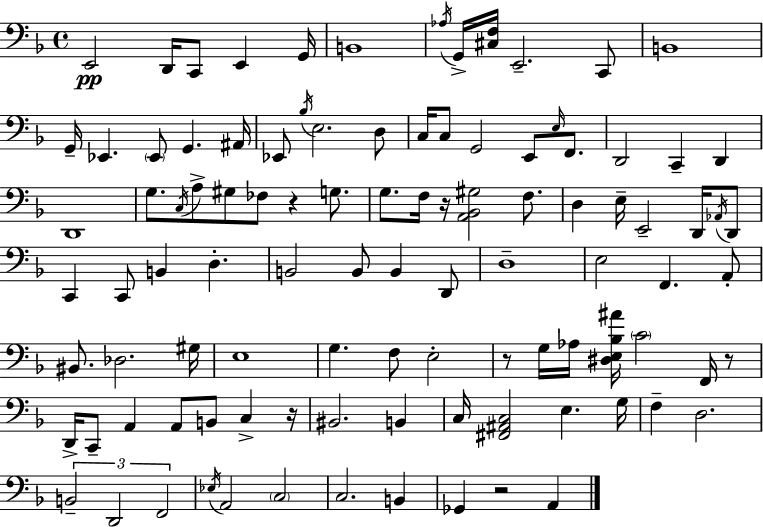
E2/h D2/s C2/e E2/q G2/s B2/w {Ab3/s} G2/s [C#3,F3]/s E2/h. C2/e B2/w G2/s Eb2/q. Eb2/e G2/q. A#2/s Eb2/e {Bb3/s} E3/h. D3/e C3/s C3/e G2/h E2/e {E3/s} F2/e. D2/h C2/q D2/q D2/w G3/e. {C3/s} A3/e G#3/e Fb3/e R/q G3/e. G3/e. F3/s R/s [A2,Bb2,G#3]/h F3/e. D3/q E3/s E2/h D2/s {Ab2/s} D2/e C2/q C2/e B2/q D3/q. B2/h B2/e B2/q D2/e D3/w E3/h F2/q. A2/e B#2/e. Db3/h. G#3/s E3/w G3/q. F3/e E3/h R/e G3/s Ab3/s [D#3,E3,Bb3,A#4]/s C4/h F2/s R/e D2/s C2/e A2/q A2/e B2/e C3/q R/s B#2/h. B2/q C3/s [F#2,A#2,C3]/h E3/q. G3/s F3/q D3/h. 3(B2/h D2/h F2/h) {Eb3/s} A2/h C3/h C3/h. B2/q Gb2/q R/h A2/q